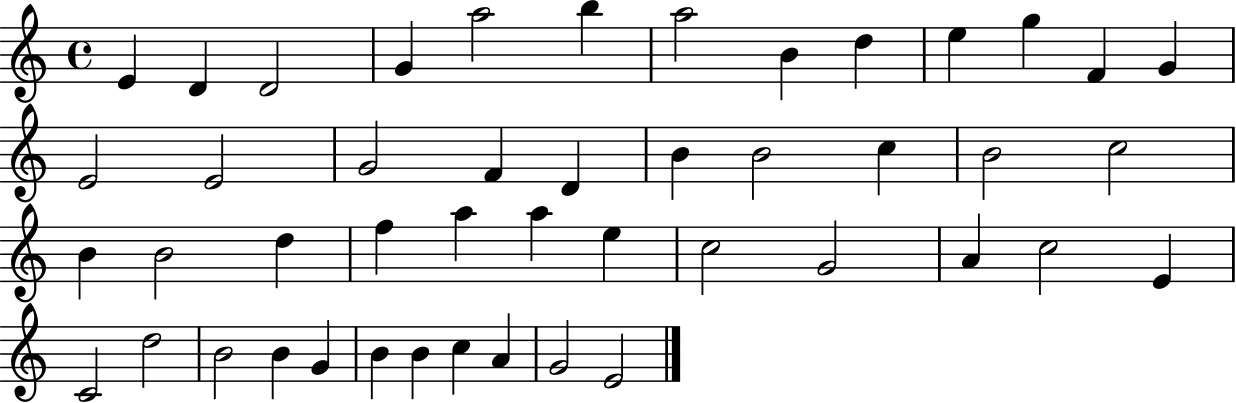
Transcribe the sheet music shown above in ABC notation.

X:1
T:
M:C
L:1/8
K:C
E2 D2 D4 | G2 a4 b2 | a4 B2 d2 | e2 g2 F2 G2 |
E4 E4 | G4 F2 D2 | B2 B4 c2 | B4 c4 |
B2 B4 d2 | f2 a2 a2 e2 | c4 G4 | A2 c4 E2 |
C4 d4 | B4 B2 G2 | B2 B2 c2 A2 | G4 E4 |]